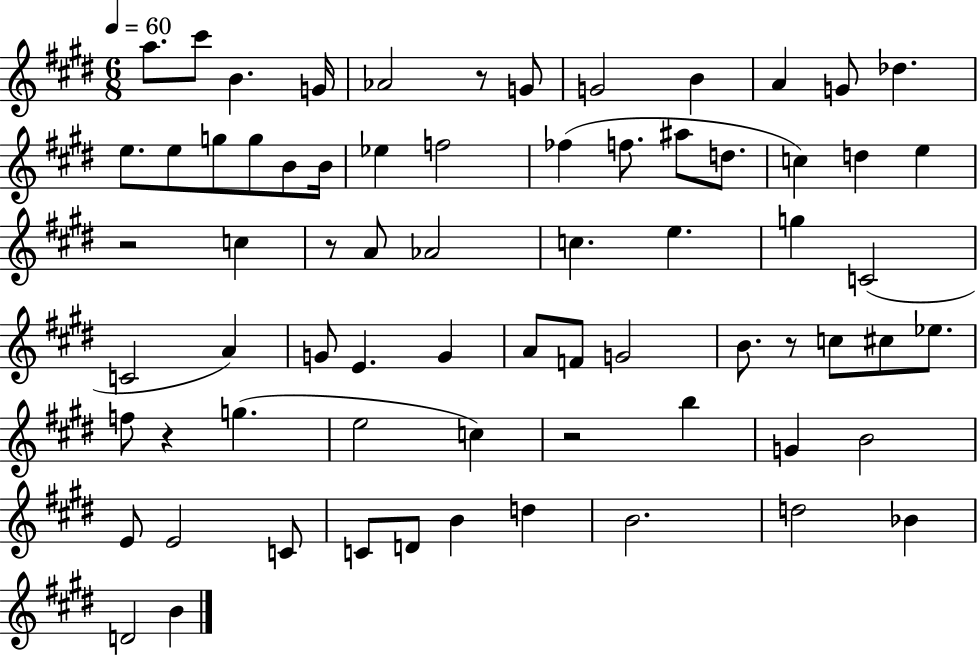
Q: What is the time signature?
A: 6/8